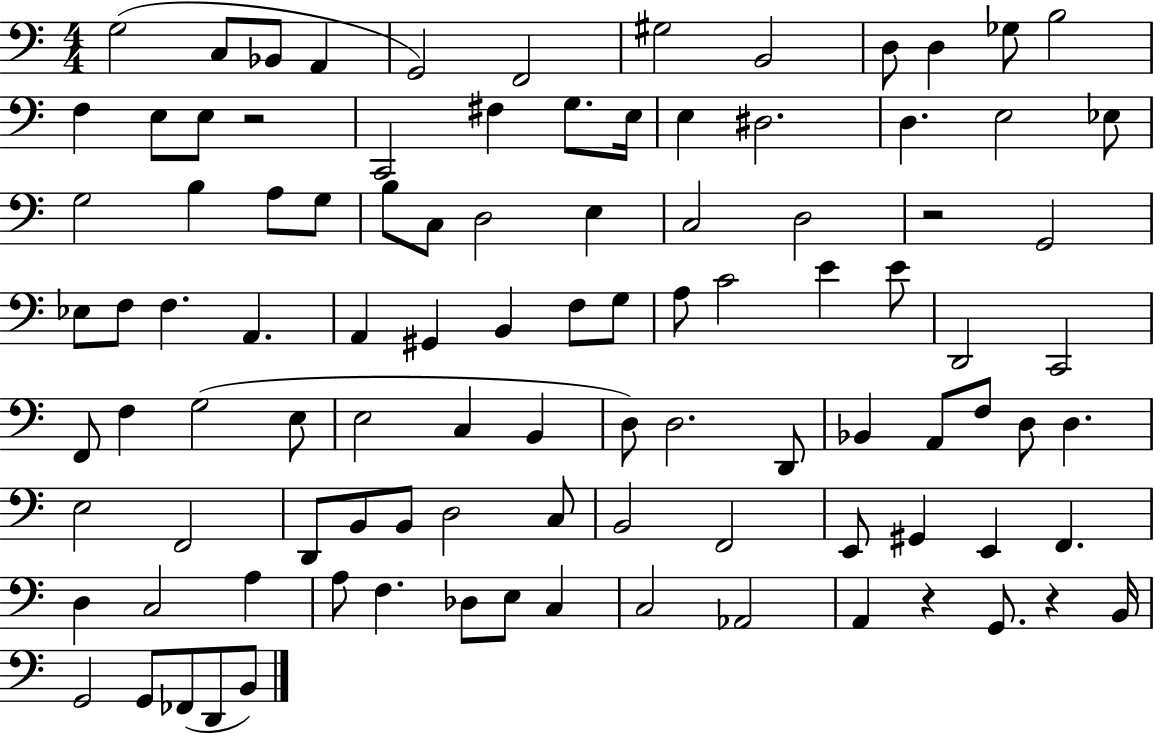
G3/h C3/e Bb2/e A2/q G2/h F2/h G#3/h B2/h D3/e D3/q Gb3/e B3/h F3/q E3/e E3/e R/h C2/h F#3/q G3/e. E3/s E3/q D#3/h. D3/q. E3/h Eb3/e G3/h B3/q A3/e G3/e B3/e C3/e D3/h E3/q C3/h D3/h R/h G2/h Eb3/e F3/e F3/q. A2/q. A2/q G#2/q B2/q F3/e G3/e A3/e C4/h E4/q E4/e D2/h C2/h F2/e F3/q G3/h E3/e E3/h C3/q B2/q D3/e D3/h. D2/e Bb2/q A2/e F3/e D3/e D3/q. E3/h F2/h D2/e B2/e B2/e D3/h C3/e B2/h F2/h E2/e G#2/q E2/q F2/q. D3/q C3/h A3/q A3/e F3/q. Db3/e E3/e C3/q C3/h Ab2/h A2/q R/q G2/e. R/q B2/s G2/h G2/e Fb2/e D2/e B2/e